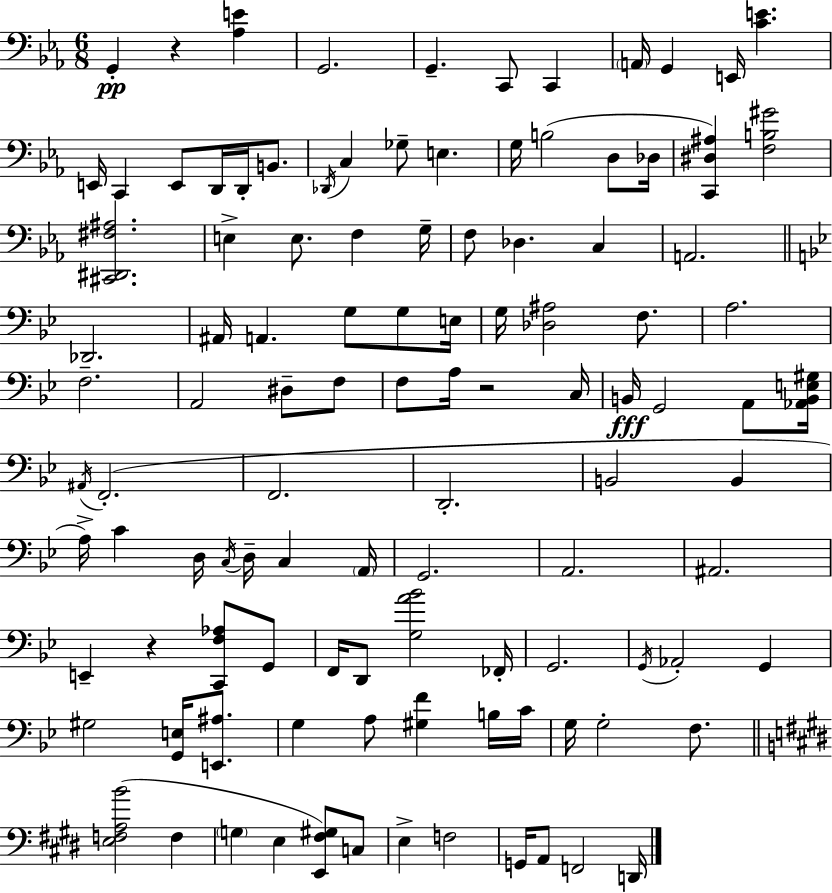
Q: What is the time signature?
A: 6/8